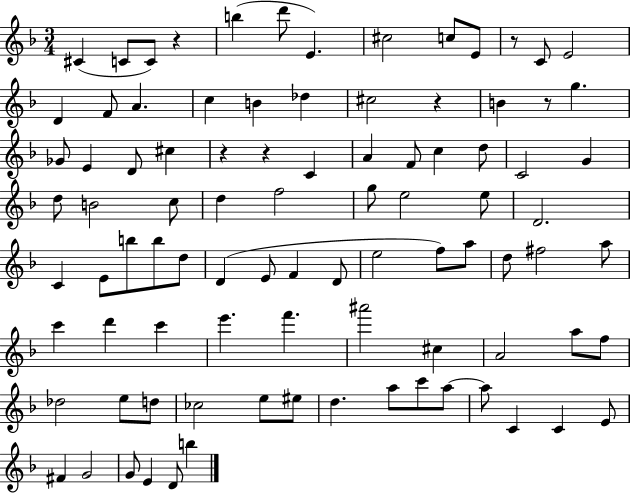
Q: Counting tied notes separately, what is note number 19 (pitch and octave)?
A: B4